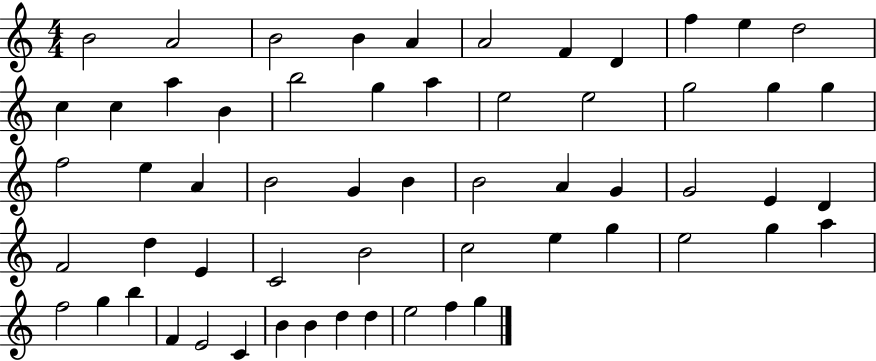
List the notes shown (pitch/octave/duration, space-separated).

B4/h A4/h B4/h B4/q A4/q A4/h F4/q D4/q F5/q E5/q D5/h C5/q C5/q A5/q B4/q B5/h G5/q A5/q E5/h E5/h G5/h G5/q G5/q F5/h E5/q A4/q B4/h G4/q B4/q B4/h A4/q G4/q G4/h E4/q D4/q F4/h D5/q E4/q C4/h B4/h C5/h E5/q G5/q E5/h G5/q A5/q F5/h G5/q B5/q F4/q E4/h C4/q B4/q B4/q D5/q D5/q E5/h F5/q G5/q